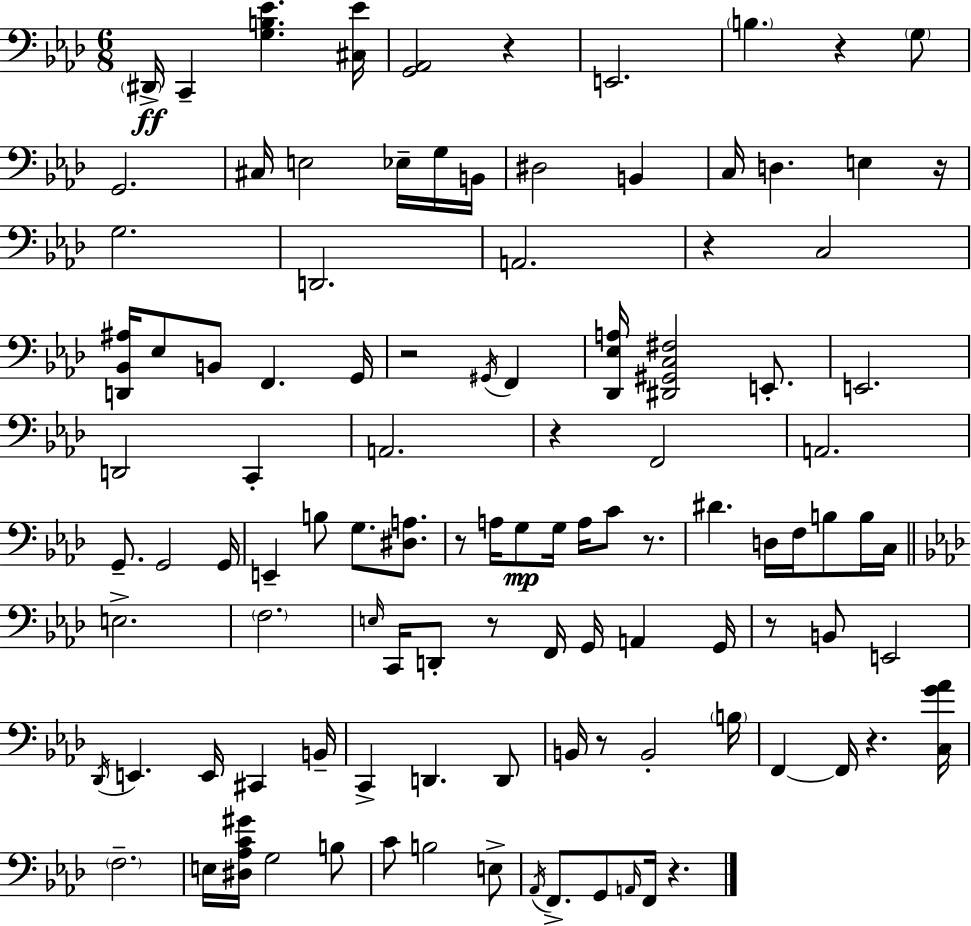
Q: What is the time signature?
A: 6/8